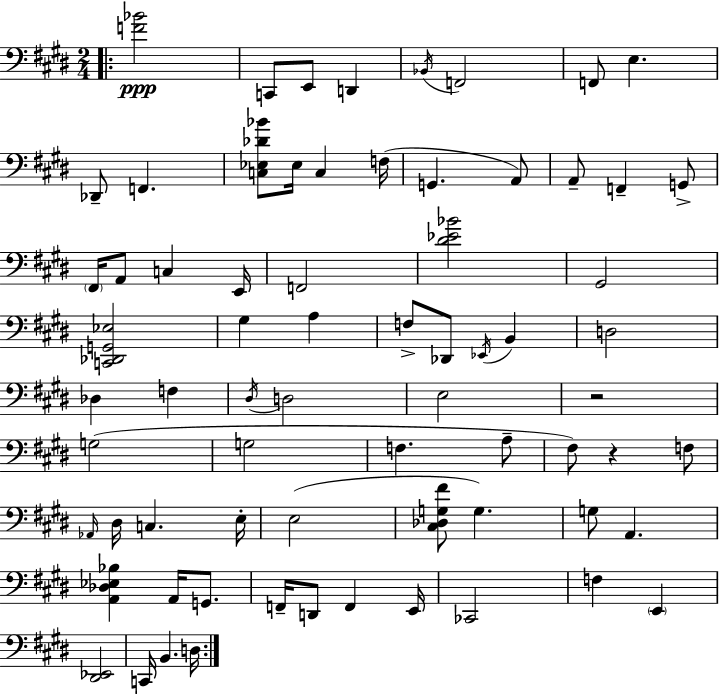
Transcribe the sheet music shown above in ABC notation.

X:1
T:
M:2/4
L:1/8
K:E clef=bass
|: !ppp![=F_B]4 | =C,, E,, =D,,2 | {/_B,,/2} =F,,4 | =F,, E,3 |
!tenuto!_D,, =F,,3 | [=C,_E,_D_B] _E,/2 =C,2 (=F,/2 | =G,,3 A,,) | !tenuto!A,, !tenuto!=F,,2 !accent!=G,, |
F,,/2 A,, =C,2 E,,/2 | =F,,4 | [D_E_B]4 | G,,4 |
[=C,,_D,,=G,,_E,]4 | G,2 A,2 | !accent!=F, _D,, {/_E,,/2} B,,2 | =D,4 |
_D,2 =F,2 | {/D,/2} =D,4 | E,4 | z4 |
(=G,4 | =G,4 | =F,3 !tenuto!A, | F,) z2 =F, |
{_A,,/2} D,/2 =C,3 .E,/2 | (E,4 | [C,_D,=G,F] =G,3) | =G, A,,3 |
[A,,_D,_E,_B,]2 A,,/2 =G,,3/2 | !tenuto!=F,,/2 =D,, =F,,2 E,,/2 | _C,,4 | =F,2 E,,2 |
[D,,_E,,]4 | =C,,/2 B,,3 =D,/2 :|